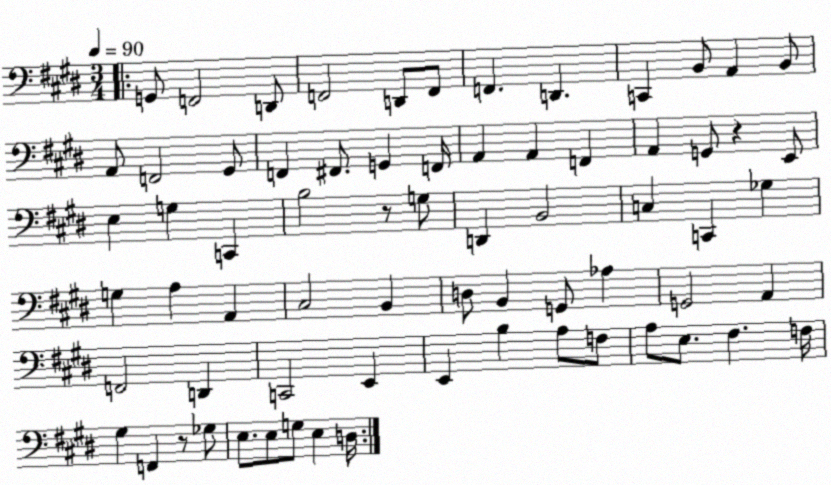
X:1
T:
M:3/4
L:1/8
Q:1/4=90
K:E clef=bass
|: =G,, =F,,4 =D,, | =F,,4 =D,, =F,, | =F,,3 =D,,3 | =C,,2 B,, A,,2 B,, |
A,, =F,,4 G,, | =F,,2 ^F,,3/2 =G,,2 =F,,/2 | A,,2 A,,2 =F,,2 | A,,2 =G,, z2 E,, |
E,2 =G,2 =C,,2 | B,4 z =G, | =D,,2 B,,4 | =C,2 =C,,2 _G,2 |
=G,2 A,2 A,,2 | C,4 B,,2 | =D, B,,2 =G,, _A,2 | =G,,4 A,,2 |
=F,,4 =D,,2 | =C,,4 E,,2 | E,,2 B,2 A, =F, | A, E,3/2 F,3 =F,/2 |
G,2 =F,,2 z _G, | E,3/2 E, =G, E,2 =D,/2 :|